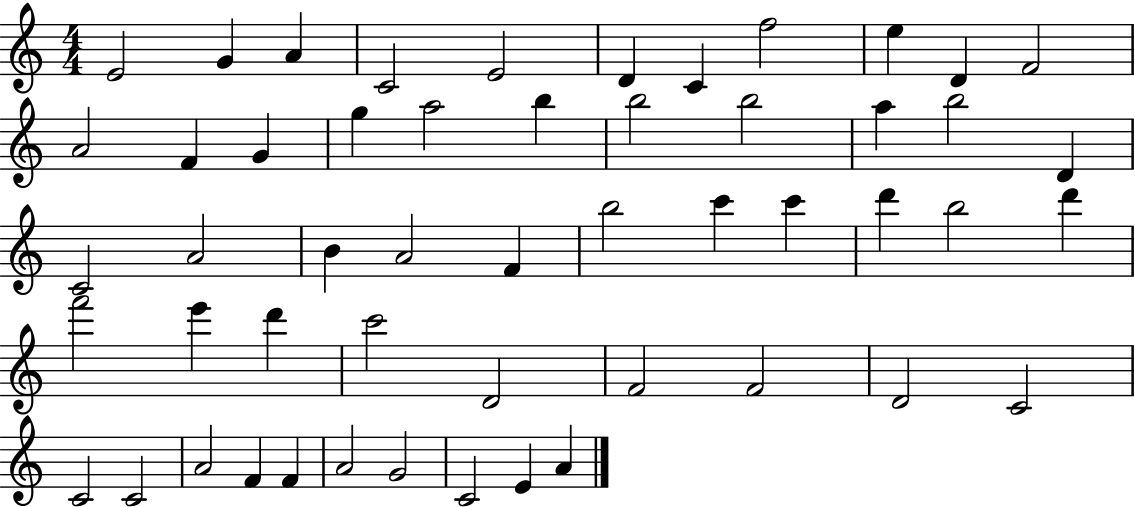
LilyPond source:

{
  \clef treble
  \numericTimeSignature
  \time 4/4
  \key c \major
  e'2 g'4 a'4 | c'2 e'2 | d'4 c'4 f''2 | e''4 d'4 f'2 | \break a'2 f'4 g'4 | g''4 a''2 b''4 | b''2 b''2 | a''4 b''2 d'4 | \break c'2 a'2 | b'4 a'2 f'4 | b''2 c'''4 c'''4 | d'''4 b''2 d'''4 | \break f'''2 e'''4 d'''4 | c'''2 d'2 | f'2 f'2 | d'2 c'2 | \break c'2 c'2 | a'2 f'4 f'4 | a'2 g'2 | c'2 e'4 a'4 | \break \bar "|."
}